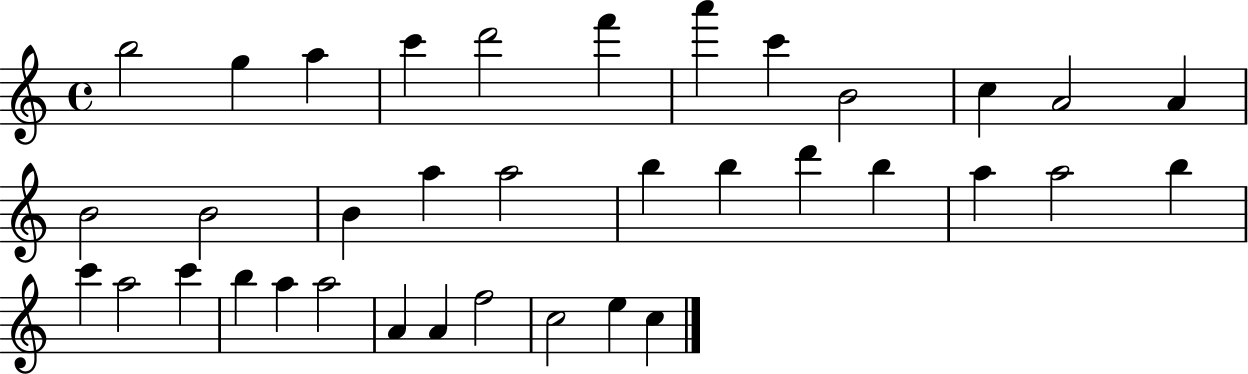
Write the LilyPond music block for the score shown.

{
  \clef treble
  \time 4/4
  \defaultTimeSignature
  \key c \major
  b''2 g''4 a''4 | c'''4 d'''2 f'''4 | a'''4 c'''4 b'2 | c''4 a'2 a'4 | \break b'2 b'2 | b'4 a''4 a''2 | b''4 b''4 d'''4 b''4 | a''4 a''2 b''4 | \break c'''4 a''2 c'''4 | b''4 a''4 a''2 | a'4 a'4 f''2 | c''2 e''4 c''4 | \break \bar "|."
}